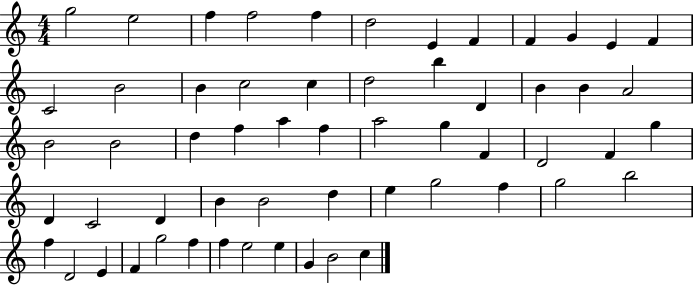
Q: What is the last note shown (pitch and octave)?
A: C5